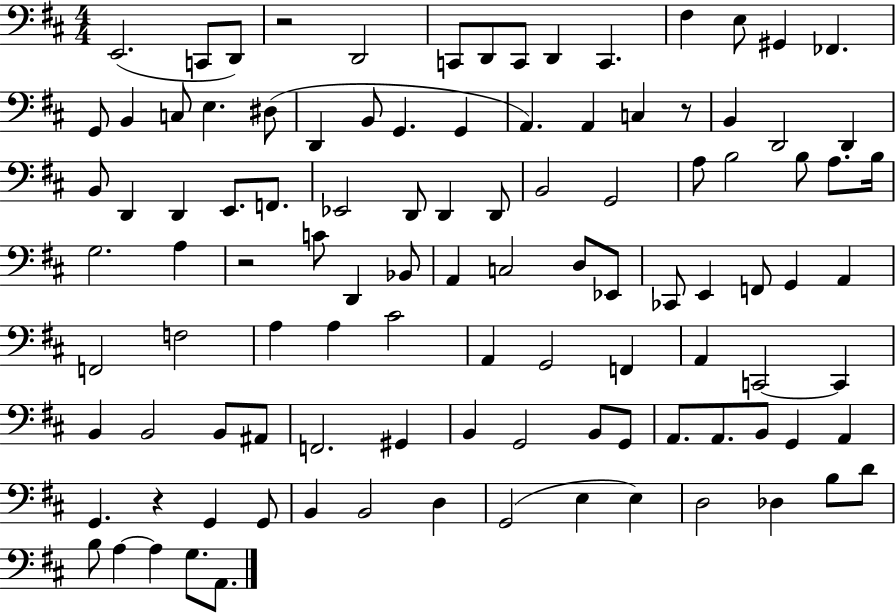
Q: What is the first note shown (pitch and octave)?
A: E2